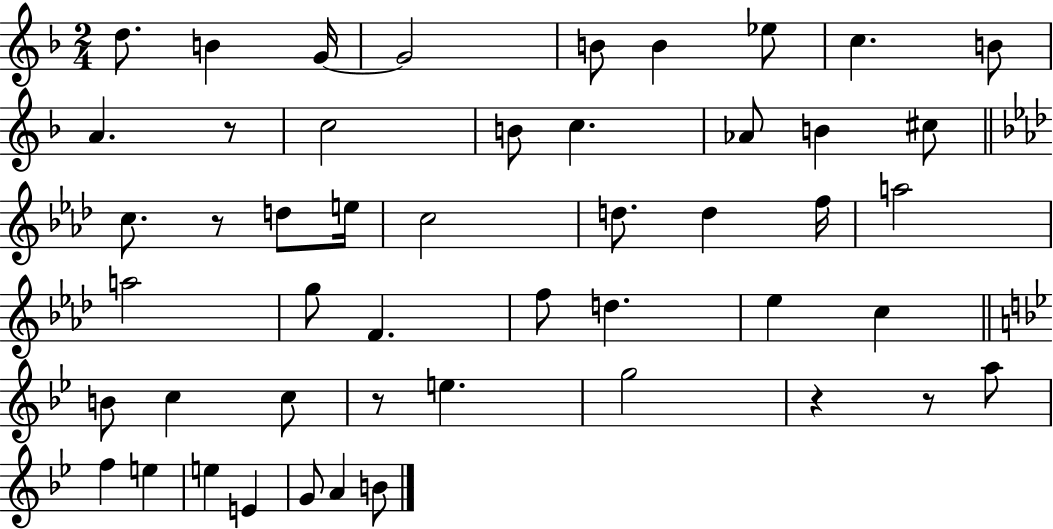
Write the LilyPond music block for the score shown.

{
  \clef treble
  \numericTimeSignature
  \time 2/4
  \key f \major
  d''8. b'4 g'16~ | g'2 | b'8 b'4 ees''8 | c''4. b'8 | \break a'4. r8 | c''2 | b'8 c''4. | aes'8 b'4 cis''8 | \break \bar "||" \break \key aes \major c''8. r8 d''8 e''16 | c''2 | d''8. d''4 f''16 | a''2 | \break a''2 | g''8 f'4. | f''8 d''4. | ees''4 c''4 | \break \bar "||" \break \key g \minor b'8 c''4 c''8 | r8 e''4. | g''2 | r4 r8 a''8 | \break f''4 e''4 | e''4 e'4 | g'8 a'4 b'8 | \bar "|."
}